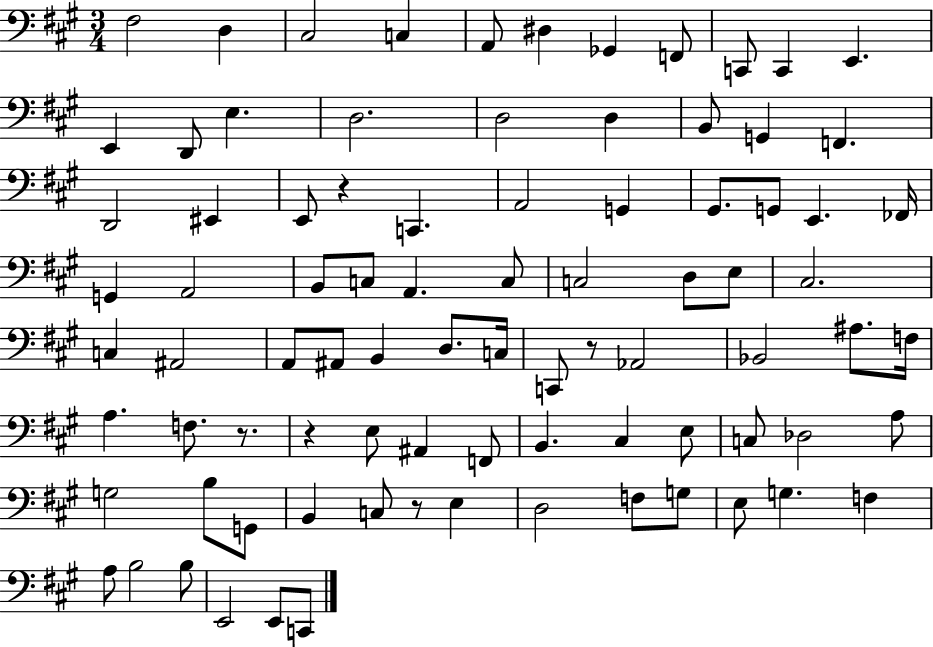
{
  \clef bass
  \numericTimeSignature
  \time 3/4
  \key a \major
  fis2 d4 | cis2 c4 | a,8 dis4 ges,4 f,8 | c,8 c,4 e,4. | \break e,4 d,8 e4. | d2. | d2 d4 | b,8 g,4 f,4. | \break d,2 eis,4 | e,8 r4 c,4. | a,2 g,4 | gis,8. g,8 e,4. fes,16 | \break g,4 a,2 | b,8 c8 a,4. c8 | c2 d8 e8 | cis2. | \break c4 ais,2 | a,8 ais,8 b,4 d8. c16 | c,8 r8 aes,2 | bes,2 ais8. f16 | \break a4. f8. r8. | r4 e8 ais,4 f,8 | b,4. cis4 e8 | c8 des2 a8 | \break g2 b8 g,8 | b,4 c8 r8 e4 | d2 f8 g8 | e8 g4. f4 | \break a8 b2 b8 | e,2 e,8 c,8 | \bar "|."
}